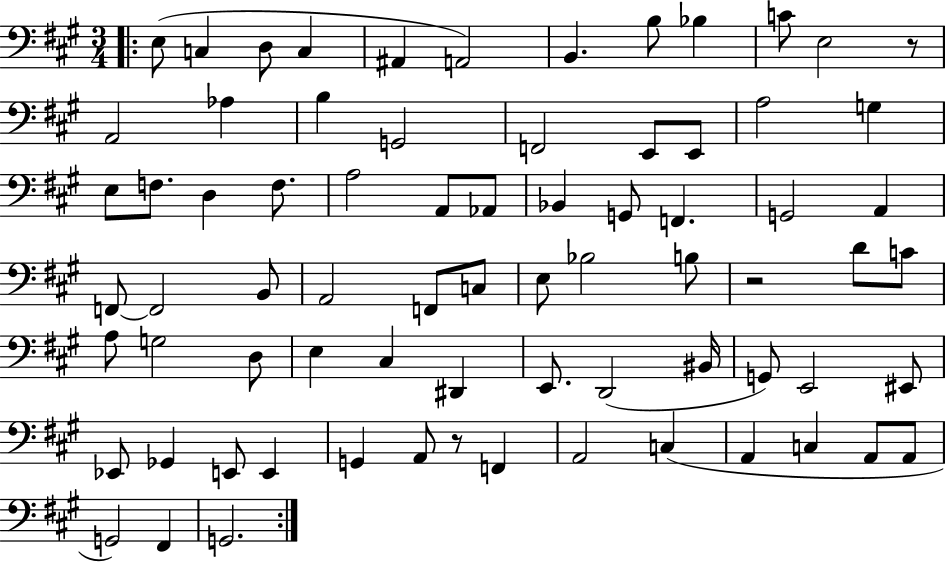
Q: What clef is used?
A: bass